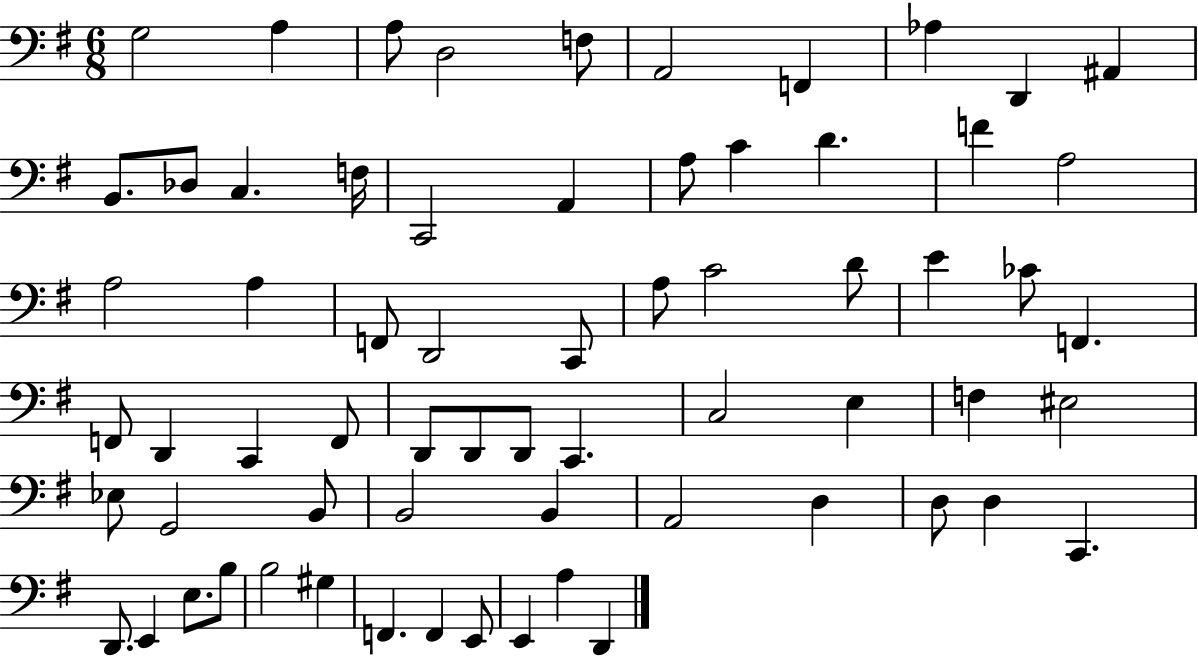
X:1
T:
M:6/8
L:1/8
K:G clef=bass
G,4 A,2 | A, D,4 =F, | A,,4 =F,,2 | _A,2 D,,2 ^A,,2 |
B,,3/2 _D, C,3 =F,/2 | C,,4 A,,2 | A, C2 D3 | =F2 A,4 |
A,4 A,2 | =F,, D,,4 C,, | A, C4 D | E2 _C =F,,3 |
=F,, D,,2 C,,2 =F,, | D,, D,, D,, C,,3 | C,4 E,2 | =F,2 ^E,4 |
_E, G,,4 B,, | B,,4 B,,2 | A,,4 D,2 | D, D,2 C,,3 |
D,,3/2 E,,2 E,3/2 B, | B,4 ^G,2 | =F,,3 =F,,2 E,, | E,,2 A,2 D,,2 |]